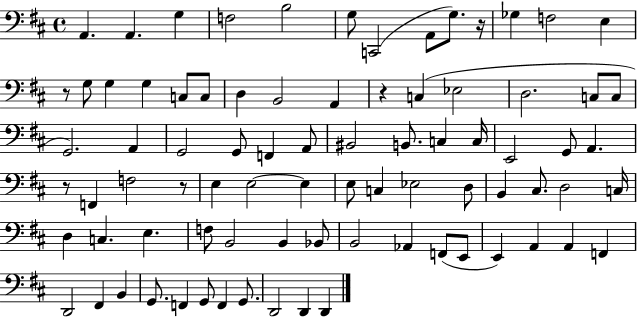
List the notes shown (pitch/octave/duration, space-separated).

A2/q. A2/q. G3/q F3/h B3/h G3/e C2/h A2/e G3/e. R/s Gb3/q F3/h E3/q R/e G3/e G3/q G3/q C3/e C3/e D3/q B2/h A2/q R/q C3/q Eb3/h D3/h. C3/e C3/e G2/h. A2/q G2/h G2/e F2/q A2/e B#2/h B2/e. C3/q C3/s E2/h G2/e A2/q. R/e F2/q F3/h R/e E3/q E3/h E3/q E3/e C3/q Eb3/h D3/e B2/q C#3/e. D3/h C3/s D3/q C3/q. E3/q. F3/e B2/h B2/q Bb2/e B2/h Ab2/q F2/e E2/e E2/q A2/q A2/q F2/q D2/h F#2/q B2/q G2/e. F2/q G2/e F2/q G2/e. D2/h D2/q D2/q